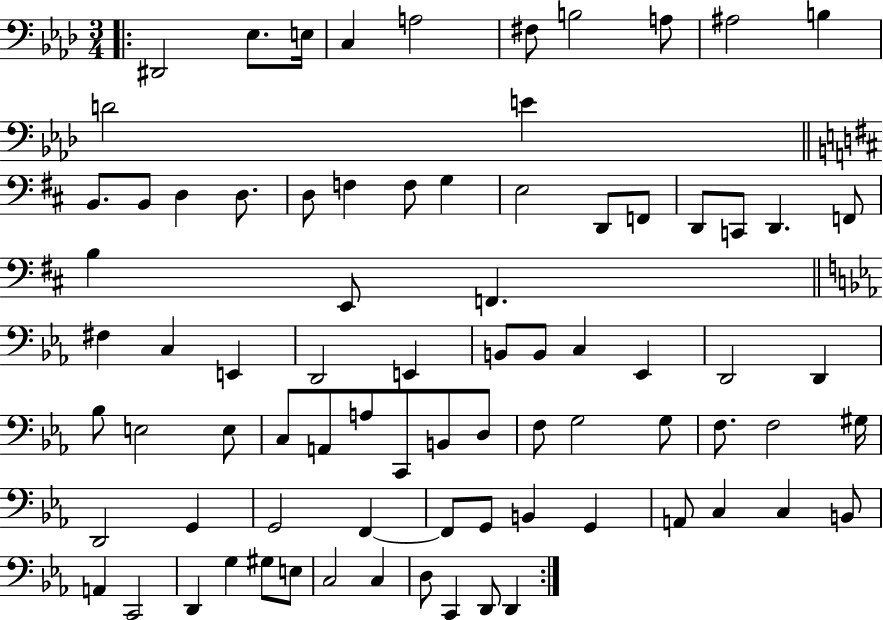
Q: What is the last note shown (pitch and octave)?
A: D2